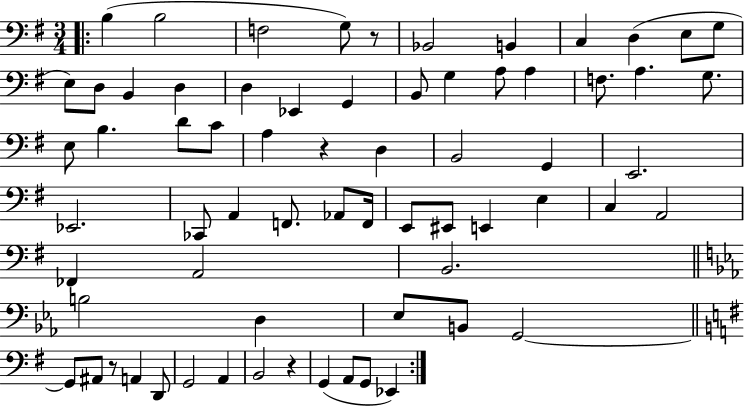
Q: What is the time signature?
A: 3/4